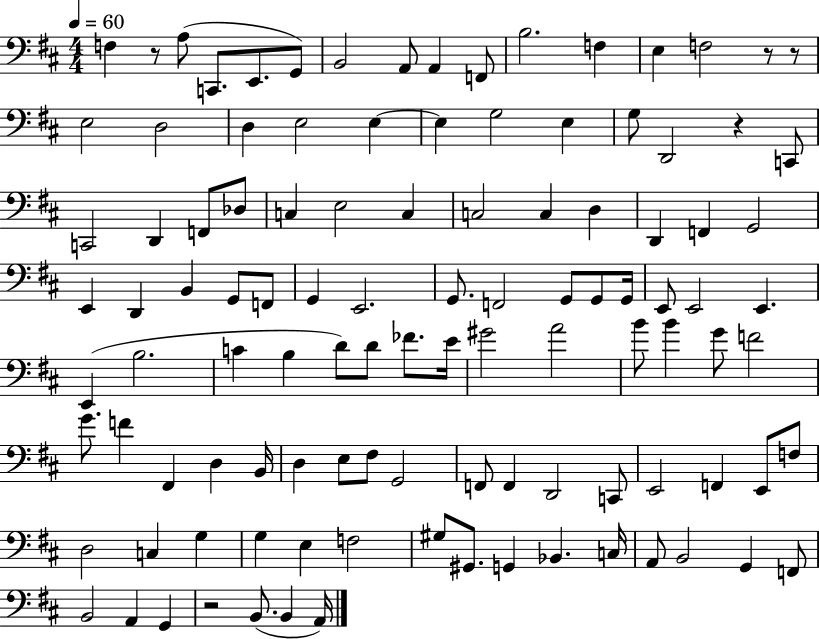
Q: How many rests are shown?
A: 5